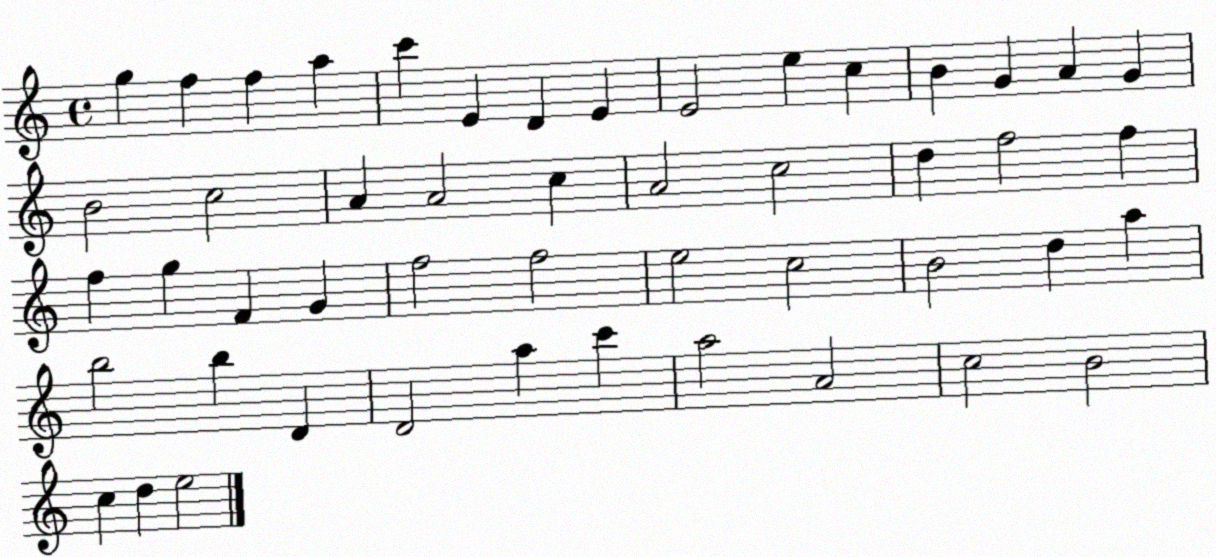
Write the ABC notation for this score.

X:1
T:
M:C
L:1/8
K:C
g2 f2 f2 a2 | c'2 E2 D2 E2 | E4 e2 c2 | B2 G2 A2 G2 |
B4 c4 | A2 A4 c2 | A4 c4 | d2 f4 f2 |
f2 g2 F2 G2 | f4 f4 | e4 c4 | B4 d2 a2 |
b4 b2 D2 | D4 a2 c'2 | a4 A4 | c4 B4 |
c2 d2 e4 |]